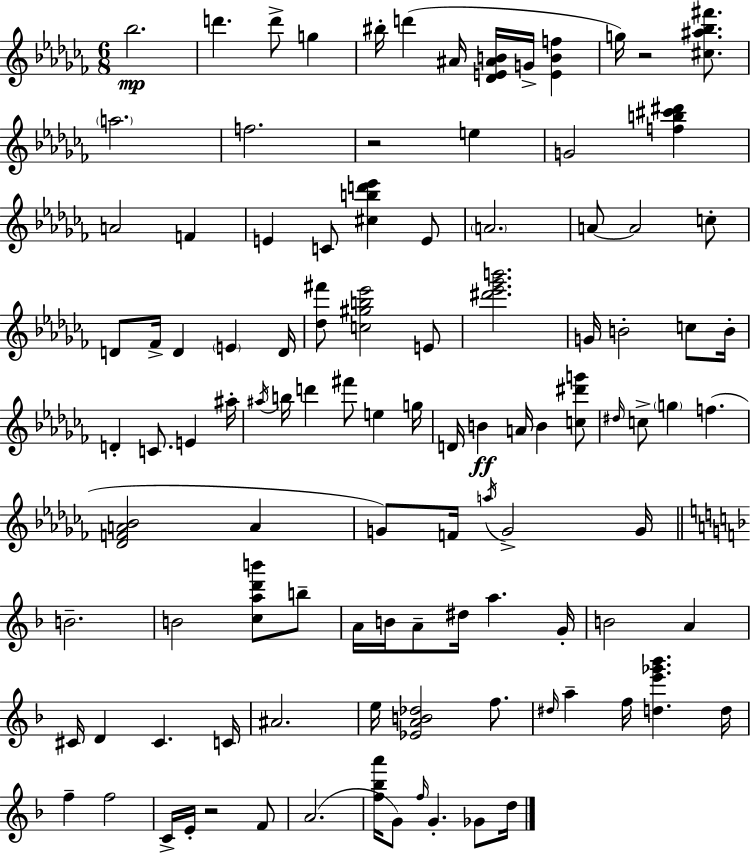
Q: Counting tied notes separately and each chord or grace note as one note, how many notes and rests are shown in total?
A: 106